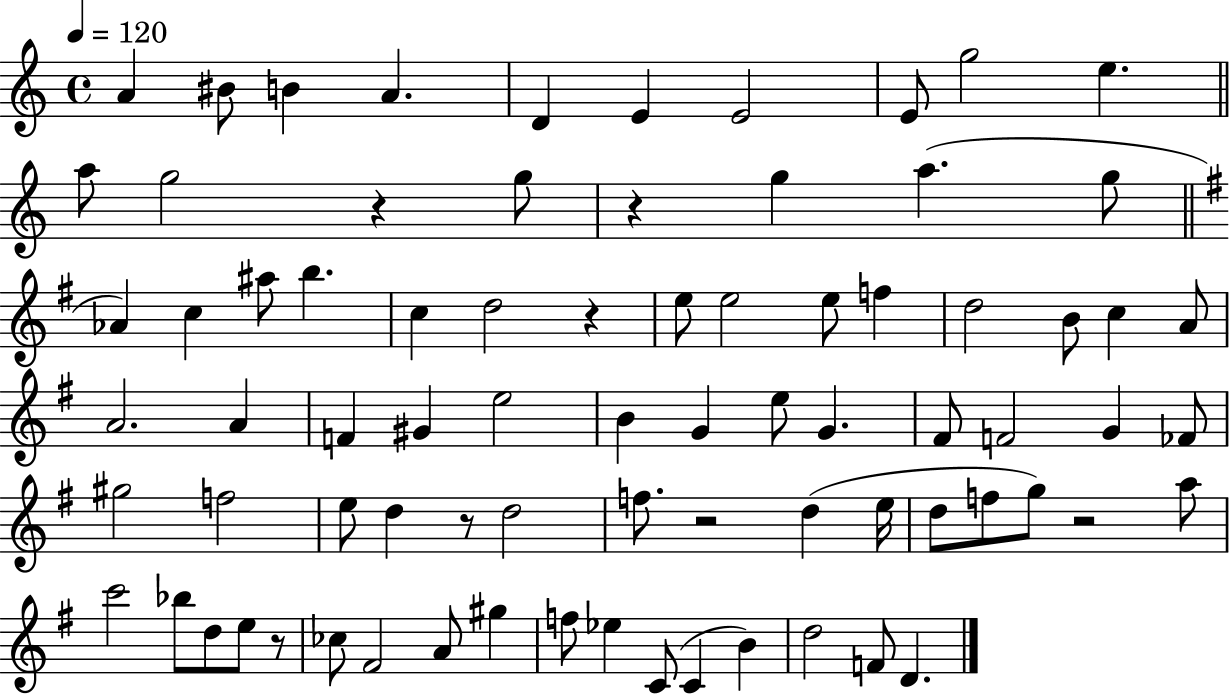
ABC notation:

X:1
T:
M:C
L:1/8
Q:1/4=120
K:C
A2 ^B =B2 A3 | D2 E2 E4 | E g4 e3 ||
K:C
a g4 z2 g | z2 g2 (a3 g ||
K:G
_A2) c2 ^a b3 | c2 d4 z2 | e e4 e =f2 | d4 B c2 A |
A6 A2 | =F2 ^G2 e4 | B2 G2 e G3 | F =F4 G2 _F |
^g4 =f4 | e d2 z d4 | =f3/2 z4 (d2 e/2 | d =f g) z4 a |
c'4 _b d e z | _c F4 A ^g2 | =f _e2 (C C2 B2) | d4 =F D3 |]